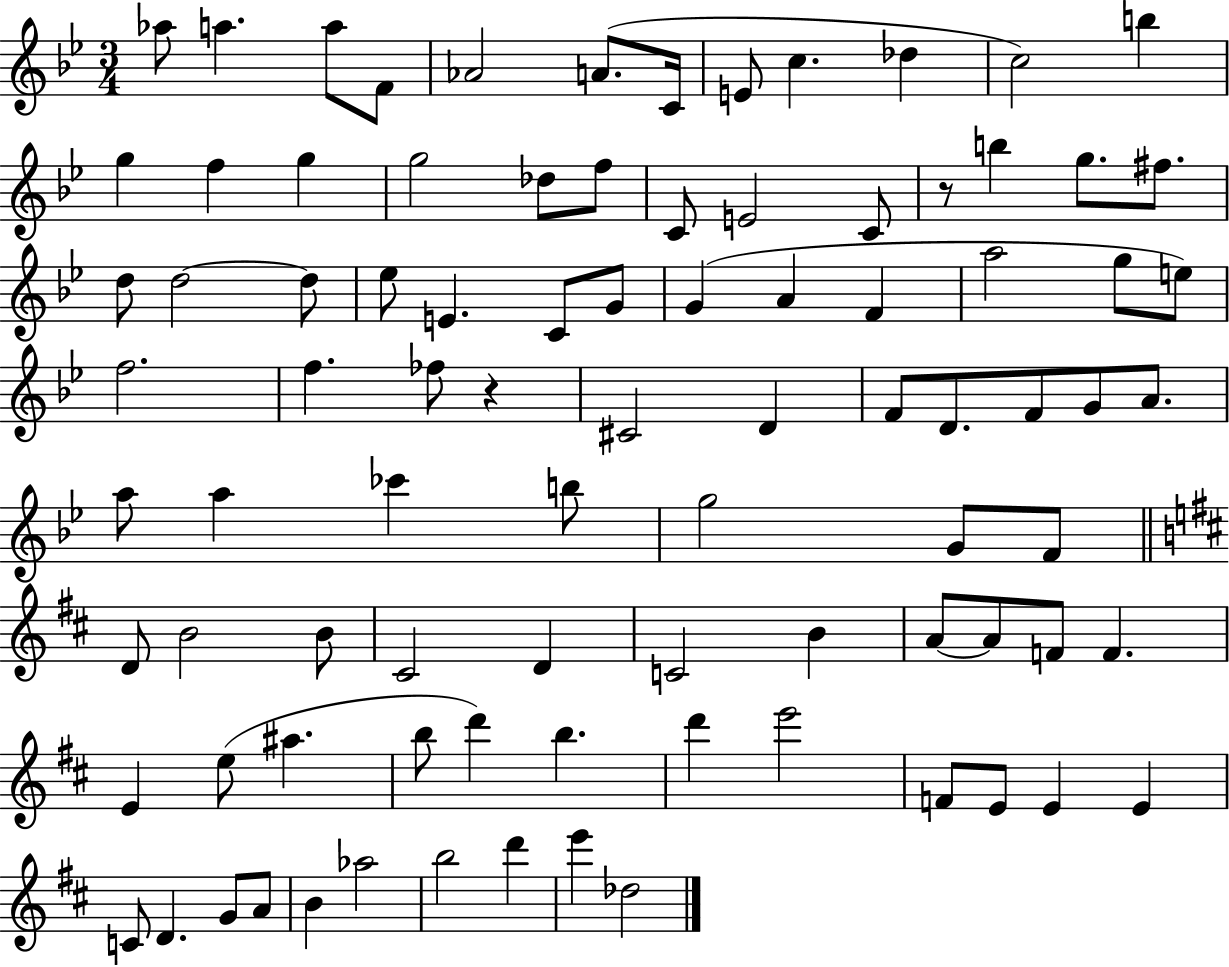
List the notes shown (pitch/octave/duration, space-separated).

Ab5/e A5/q. A5/e F4/e Ab4/h A4/e. C4/s E4/e C5/q. Db5/q C5/h B5/q G5/q F5/q G5/q G5/h Db5/e F5/e C4/e E4/h C4/e R/e B5/q G5/e. F#5/e. D5/e D5/h D5/e Eb5/e E4/q. C4/e G4/e G4/q A4/q F4/q A5/h G5/e E5/e F5/h. F5/q. Fb5/e R/q C#4/h D4/q F4/e D4/e. F4/e G4/e A4/e. A5/e A5/q Cb6/q B5/e G5/h G4/e F4/e D4/e B4/h B4/e C#4/h D4/q C4/h B4/q A4/e A4/e F4/e F4/q. E4/q E5/e A#5/q. B5/e D6/q B5/q. D6/q E6/h F4/e E4/e E4/q E4/q C4/e D4/q. G4/e A4/e B4/q Ab5/h B5/h D6/q E6/q Db5/h